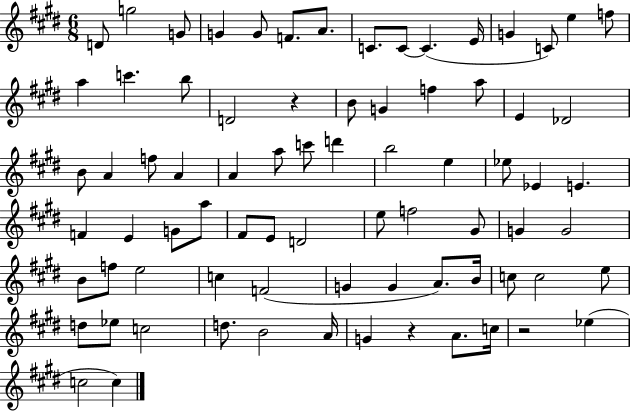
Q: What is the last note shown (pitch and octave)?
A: C5